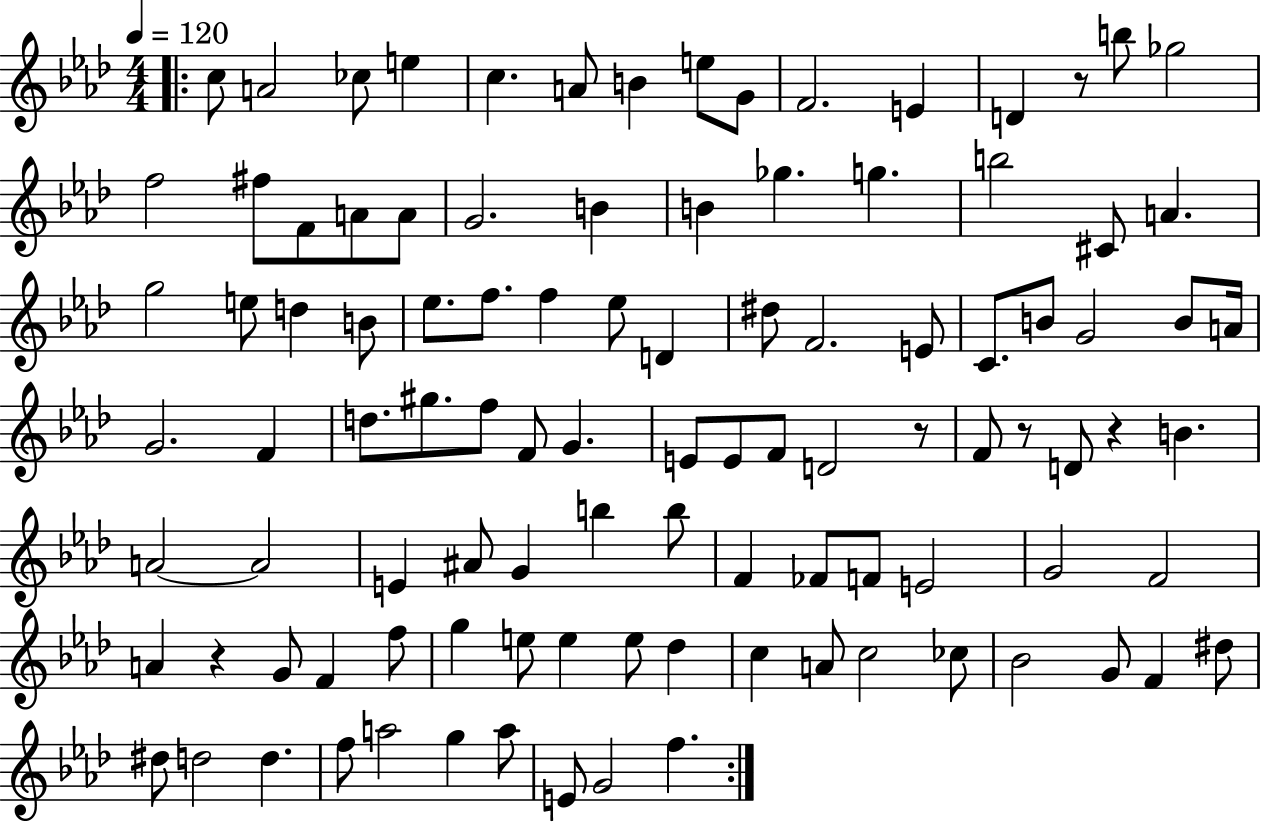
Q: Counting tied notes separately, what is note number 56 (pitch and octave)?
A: F4